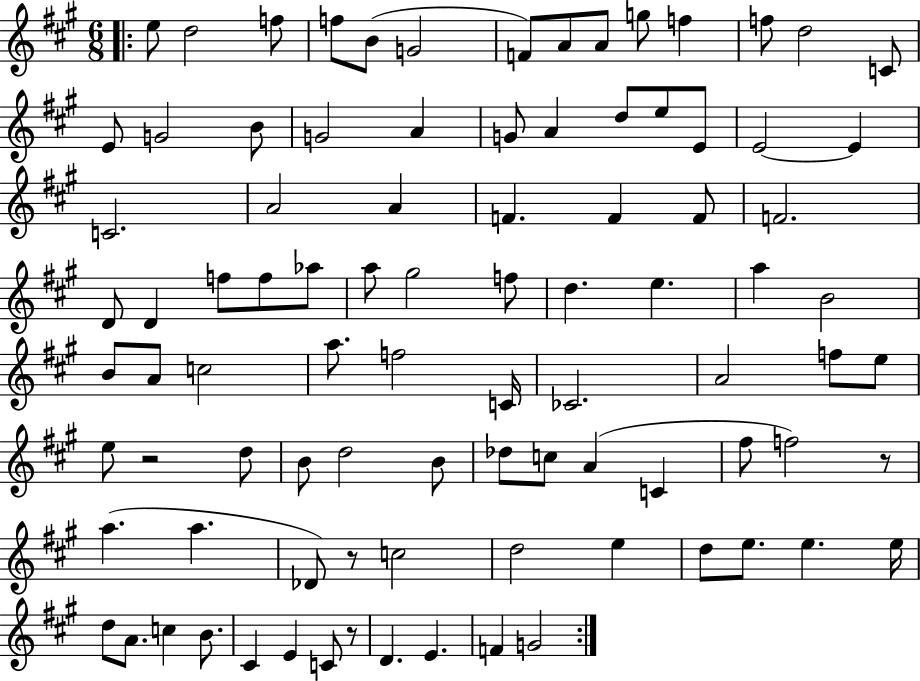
X:1
T:
M:6/8
L:1/8
K:A
|: e d4 =f | =f (B =G4 | =F) A A =g =f2 | =f d4 =C |
E =G4 B | =G4 A2 | =G A2 d e E | E4- E2 |
=C6 | A4 A2 | =F3 =F2 =F | =F6 |
D D2 =f =f _a | a g4 =f | d3 e3 | a2 B4 |
B A =c4 | a3/2 =f4 =C/2 | _C6 | A4 =f e |
e z4 d | B d4 B | _d =c (A2 =C2 | f =f4) z |
(a3 a3 | _D) z =c4 | d4 e2 | d e3/2 e3 e/2 |
d A3/2 =c2 B3/2 | C2 E2 =C z | D3 E3 | =F2 =G4 :|